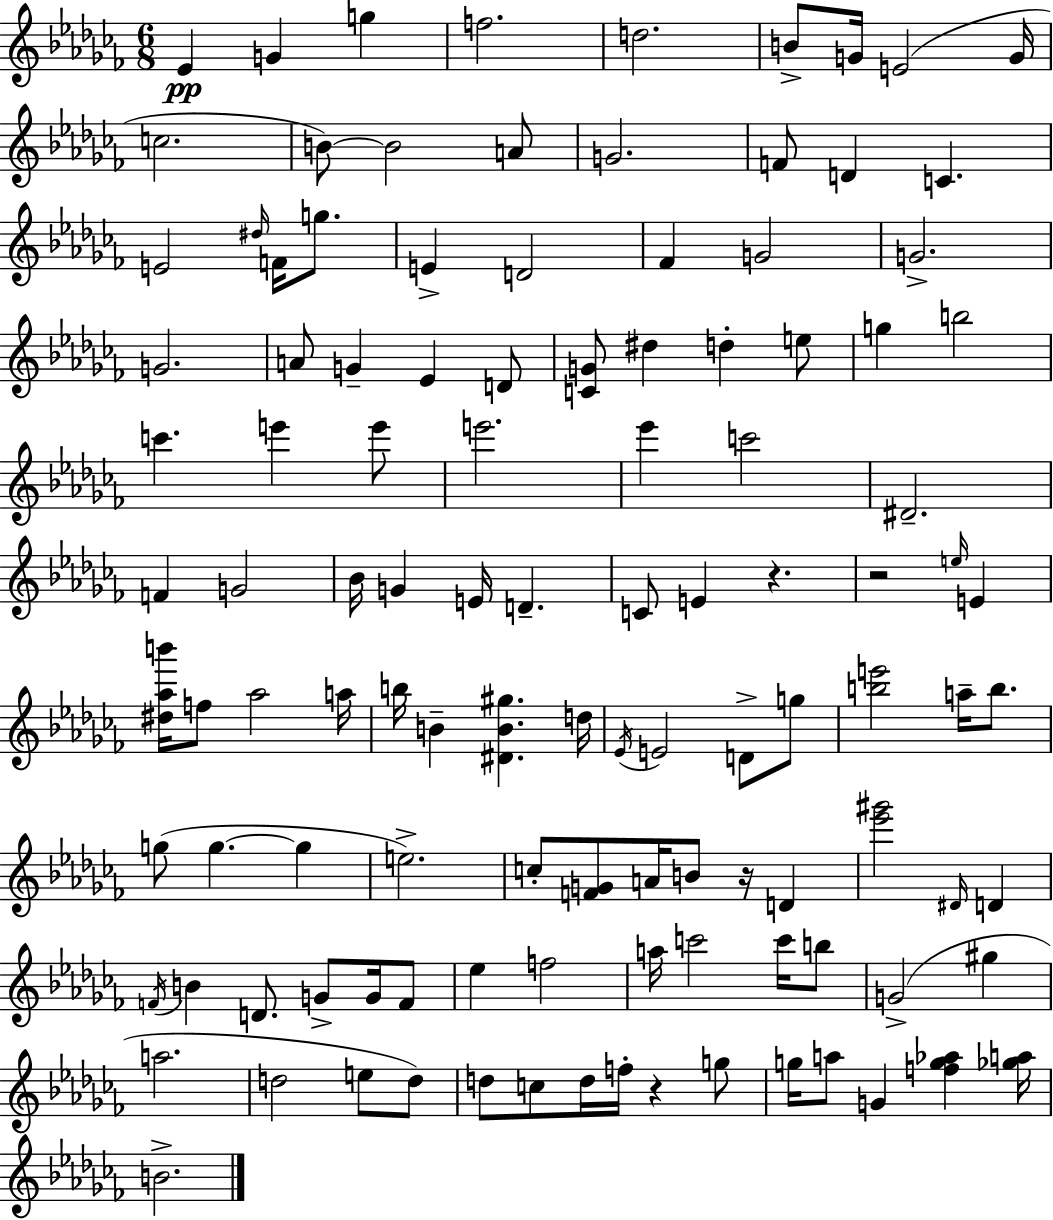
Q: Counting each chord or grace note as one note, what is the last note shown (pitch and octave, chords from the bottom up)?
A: B4